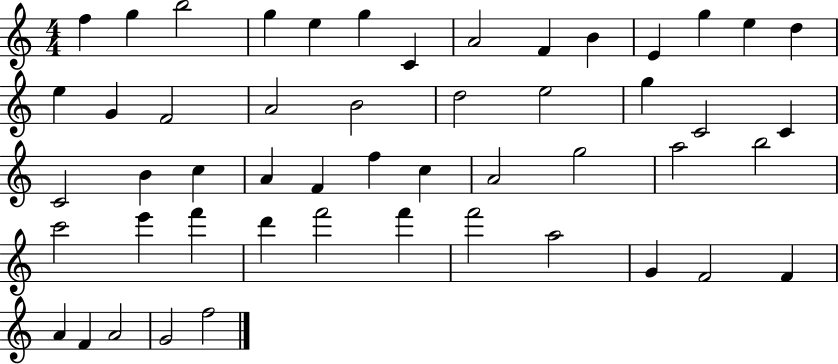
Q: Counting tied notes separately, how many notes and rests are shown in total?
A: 51